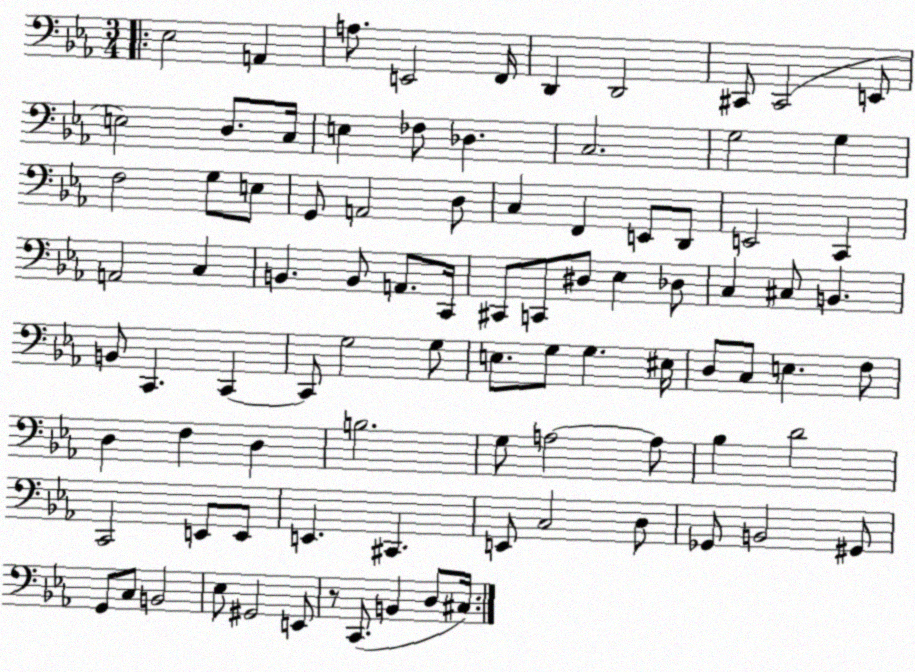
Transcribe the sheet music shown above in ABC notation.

X:1
T:
M:3/4
L:1/8
K:Eb clef=bass
|: E,4 =A,,2 | =A,3/2 =E,,4 F,,/2 | D,,2 D,,4 | ^C,, (^C,,4 =E,, |
=E,4) D,3/2 C,/2 | =E,2 _F, _D,3 | C,6 | G,4 G,2 |
F,4 G, =E, | G,, =A,,4 D, | C,2 F,,2 =E,, D,, | =E,,4 C,,2 |
=A,,4 C,2 | =B,,3 =B,, =A,,3/2 C,,/2 | ^C,, =C,, ^D, E,2 _D, | C,2 ^C, =B,,3 |
=B,, C,,3 C,,2- | C,, G,4 G, | =E,3/2 G, G,3 ^E,/2 | D, C, =E,3 F, |
D,2 F,2 D,2 | =B,6 | G, =A,4- =A, | B,2 D4 |
C,,4 =E,, =E,, | =E,,3 ^C,,3 | =E,, C,4 D, | _G,, =B,,4 ^G,, |
G,, C, =B,,4 | E, ^G,,4 =E,, | z (C,,3/2 =B,,2 D, ^C,/2) :|